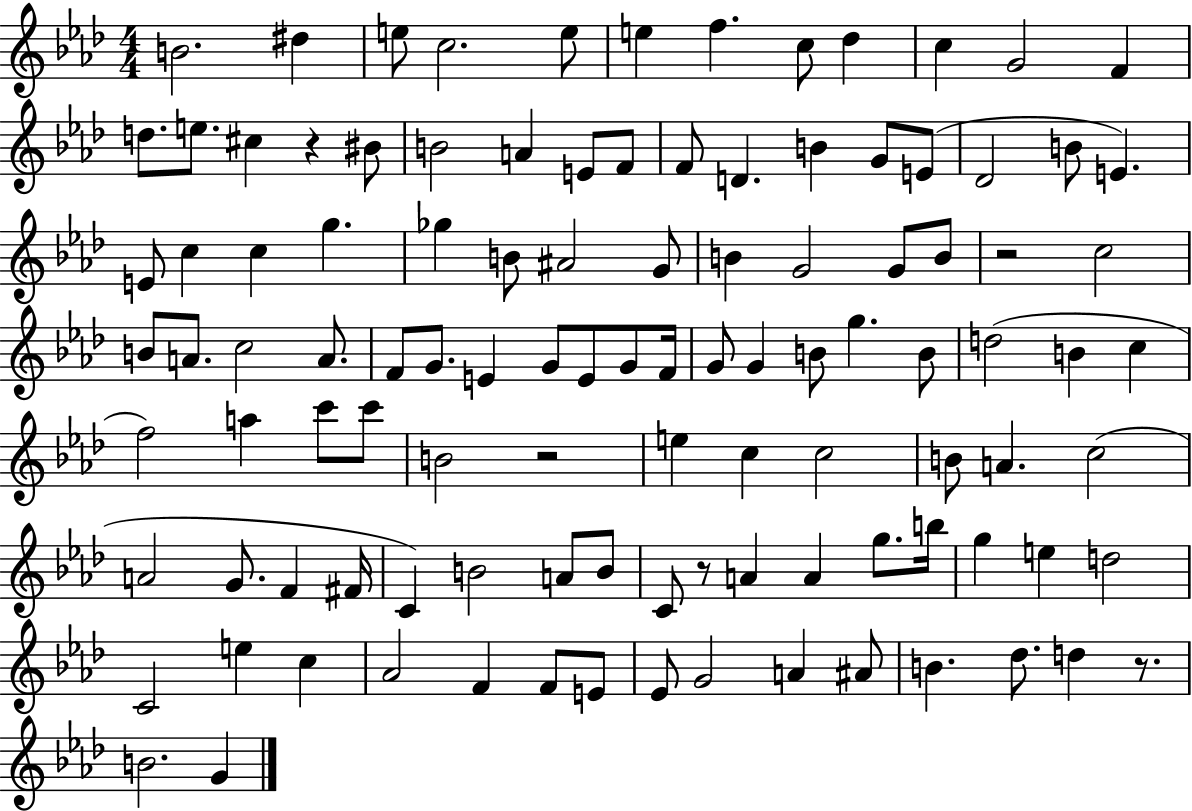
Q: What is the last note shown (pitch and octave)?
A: G4